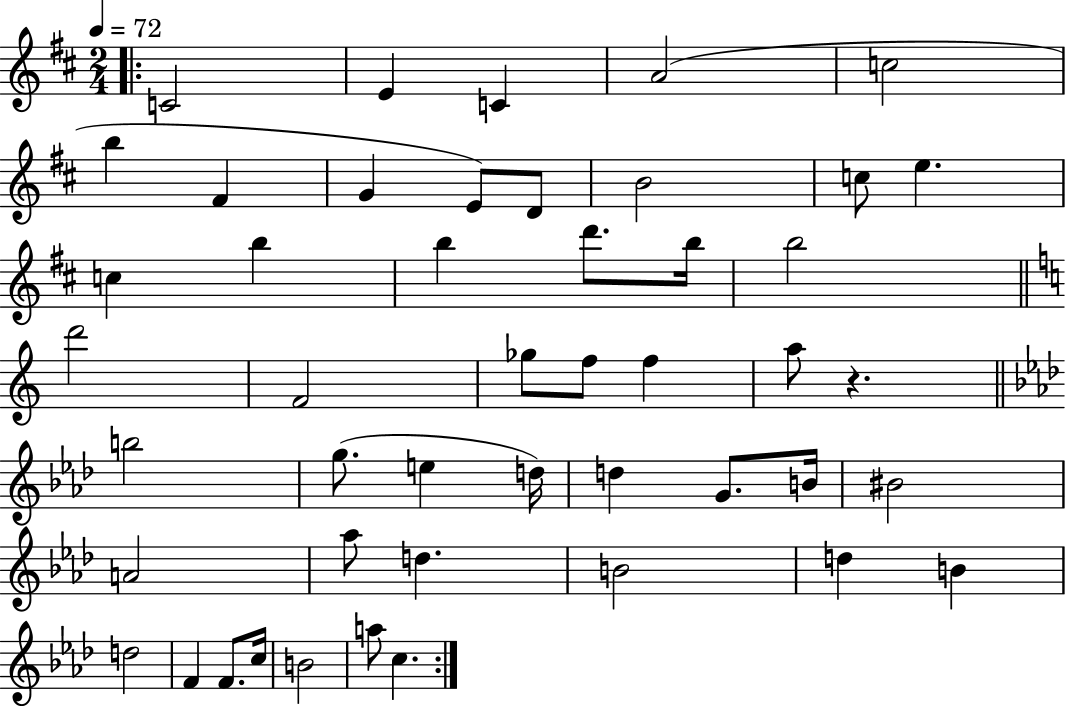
C4/h E4/q C4/q A4/h C5/h B5/q F#4/q G4/q E4/e D4/e B4/h C5/e E5/q. C5/q B5/q B5/q D6/e. B5/s B5/h D6/h F4/h Gb5/e F5/e F5/q A5/e R/q. B5/h G5/e. E5/q D5/s D5/q G4/e. B4/s B#4/h A4/h Ab5/e D5/q. B4/h D5/q B4/q D5/h F4/q F4/e. C5/s B4/h A5/e C5/q.